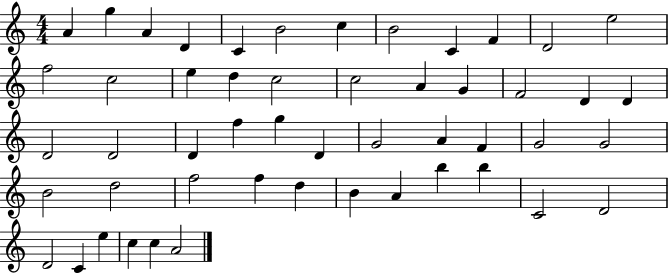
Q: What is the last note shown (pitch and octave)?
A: A4